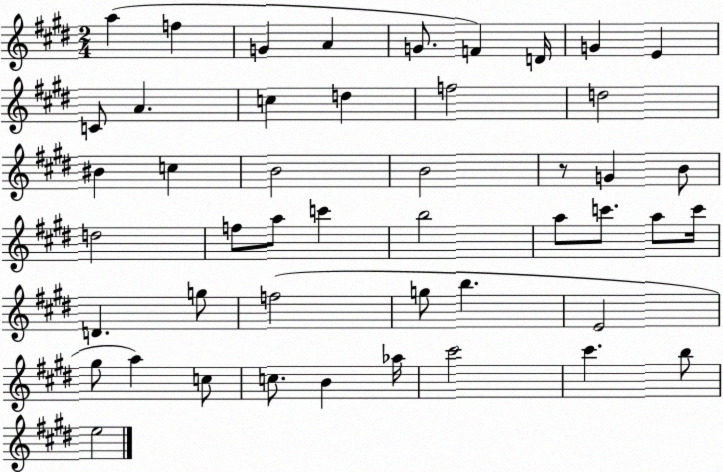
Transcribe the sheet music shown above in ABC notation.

X:1
T:
M:2/4
L:1/8
K:E
(a2 =f2 | =G2 A2 | =G3/2 =F2) =D/2 | =G2 E2 |
=C A3 | =c2 =d2 | =f4 | =d4 |
^B2 =c2 | B4 | B4 | z =G2 B |
=d4 | =f a =c'2 | b4 | a =c'3/2 a =c'/2 |
=D3 =g | (=f4 | =g b3 | E4 |
g a2) =c | =c3/2 B2 _a/2 | c'4 | c'3 b |
e4 |]